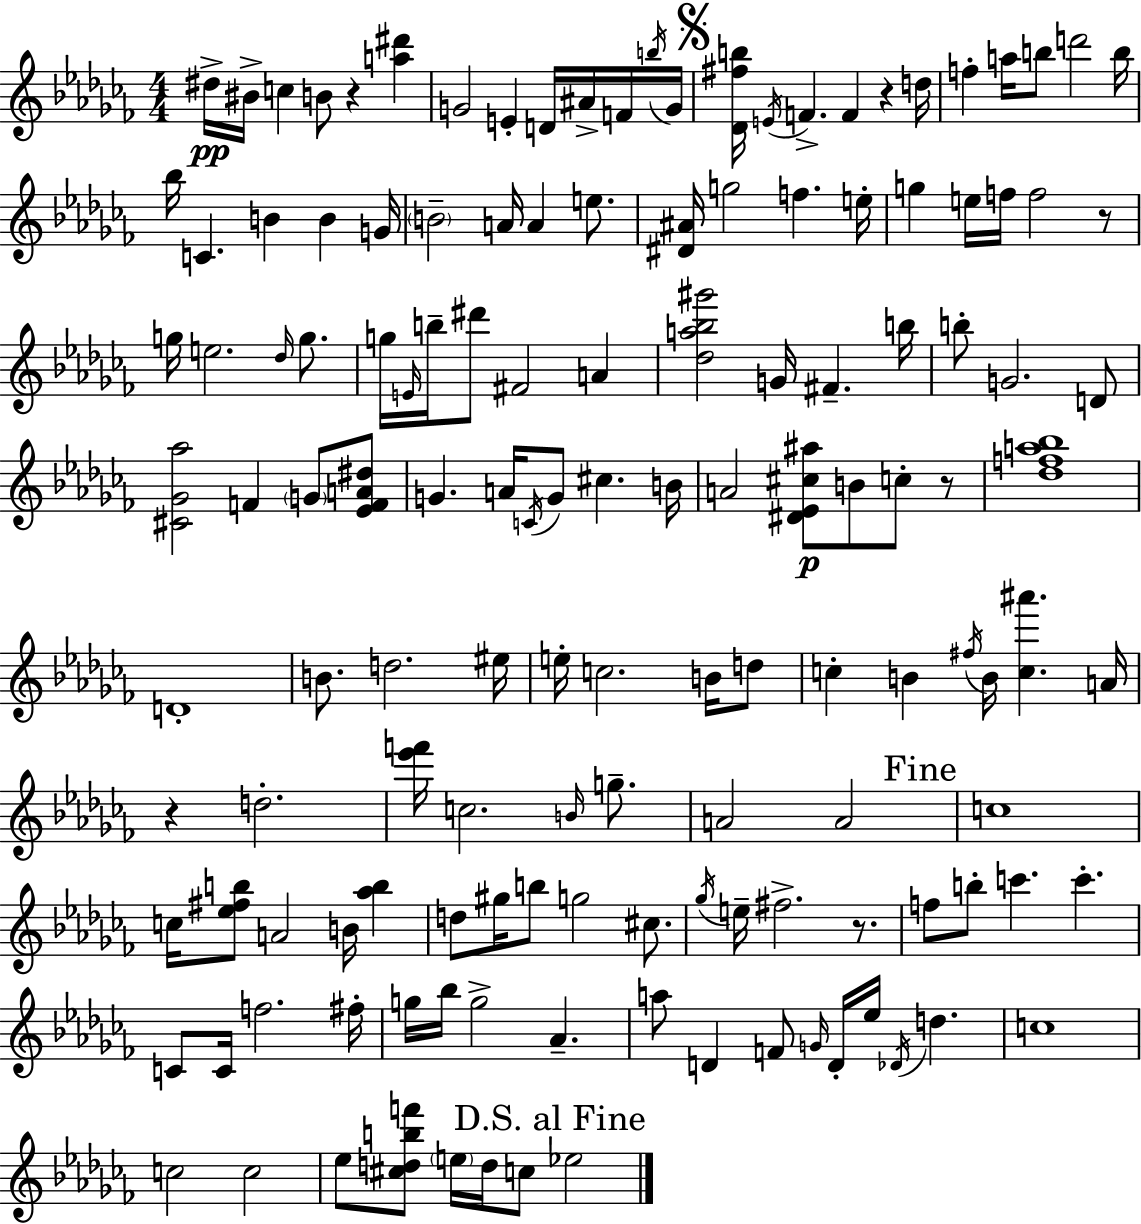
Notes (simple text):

D#5/s B#4/s C5/q B4/e R/q [A5,D#6]/q G4/h E4/q D4/s A#4/s F4/s {B5/s} G4/s [Db4,F#5,B5]/s {E4/s} F4/q. F4/q R/q D5/s F5/q A5/s B5/e D6/h B5/s Bb5/s C4/q. B4/q B4/q G4/s B4/h A4/s A4/q E5/e. [D#4,A#4]/s G5/h F5/q. E5/s G5/q E5/s F5/s F5/h R/e G5/s E5/h. {Db5/s} G5/e. G5/s {E4/s} B5/s D#6/e F#4/h A4/q [Db5,A5,Bb5,G#6]/h G4/s F#4/q. B5/s B5/e G4/h. D4/e [C#4,Gb4,Ab5]/h F4/q G4/e [Eb4,F4,A4,D#5]/e G4/q. A4/s {C4/s} G4/e C#5/q. B4/s A4/h [D#4,Eb4,C#5,A#5]/e B4/e C5/e R/e [Db5,F5,A5,Bb5]/w D4/w B4/e. D5/h. E#5/s E5/s C5/h. B4/s D5/e C5/q B4/q {F#5/s} B4/s [C5,A#6]/q. A4/s R/q D5/h. [Eb6,F6]/s C5/h. {B4/s} G5/e. A4/h A4/h C5/w C5/s [Eb5,F#5,B5]/e A4/h B4/s [Ab5,B5]/q D5/e G#5/s B5/e G5/h C#5/e. {Gb5/s} E5/s F#5/h. R/e. F5/e B5/e C6/q. C6/q. C4/e C4/s F5/h. F#5/s G5/s Bb5/s G5/h Ab4/q. A5/e D4/q F4/e {G4/s} D4/s Eb5/s {Db4/s} D5/q. C5/w C5/h C5/h Eb5/e [C#5,D5,B5,F6]/e E5/s D5/s C5/e Eb5/h